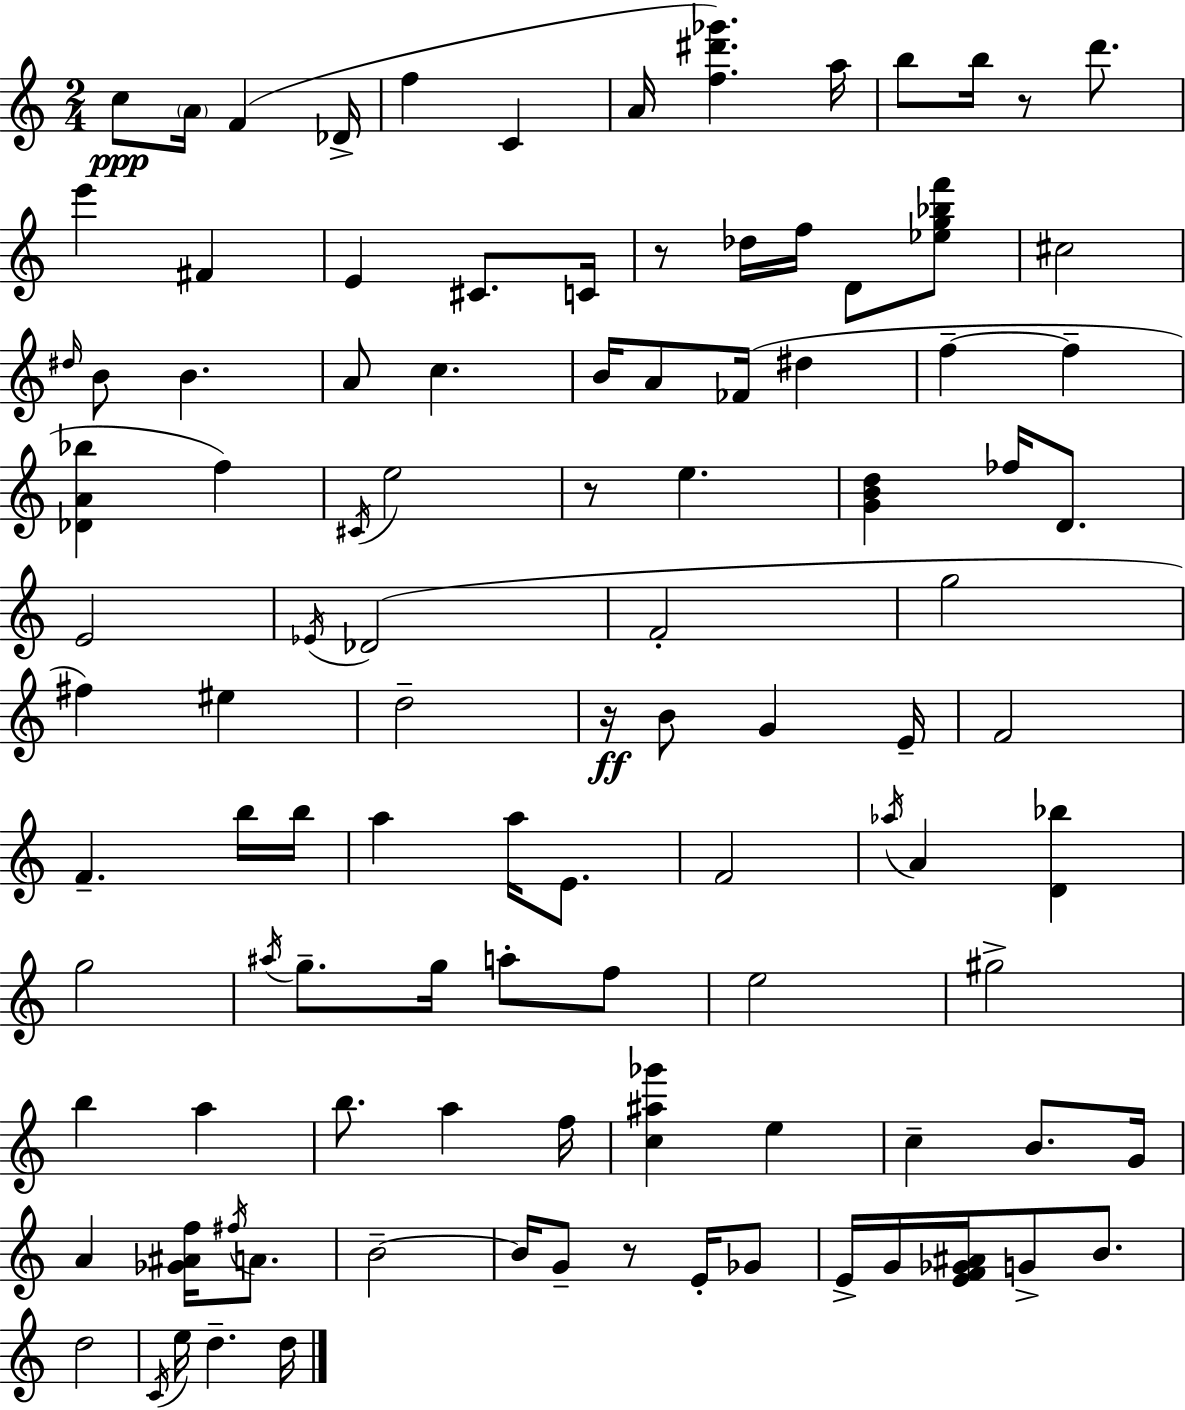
X:1
T:
M:2/4
L:1/8
K:C
!ppp!c A/2 (F2 !accent!_D/2 | f2 C2 | A/2 [f^d'_g']3) a/2 | b b/2 z d'3/2 |
e'2 ^F2 | E2 ^C3/2 =C/2 | z _d/2 f/2 =D [_eg_bf'] | ^c4 |
{^d/2} B B3 | A c3 | B/2 A (_F/2 ^d2 | !tenuto!f2- !tenuto!f2 |
[_DA_b]2 f2) | {/^C/2} e4 | z e3 | [GBd]2 _f/2 D3/2 |
E4 | {/_E/2} (_D4 | .F4 | g4 |
^f2) ^e2 | !tenuto!d4 | !ff!z/2 B G2 !tenuto!E/2 | F4 |
!tenuto!F3 b/2 b/2 | a2 a/2 E3/2 | F4 | {/_a/2} =A2 [D_b]2 |
g4 | {/^a/2} !tenuto!g3/2 g/2 .=a f | e4 | !accent!^g4 |
b2 a2 | b3/2 a2 f/2 | [c^a_g']2 e2 | !tenuto!c2 B3/2 G/2 |
A2 [_G^Af]/2 {/^f/2} =A3/2 | !tenuto!B4- | B/2 !tenuto!G z .E/2 _G | !accent!E/2 G/2 [EF_G^A]/2 !accent!=G B3/2 |
d4 | {/C/2} e/2 !tenuto!d3 d/2 |]